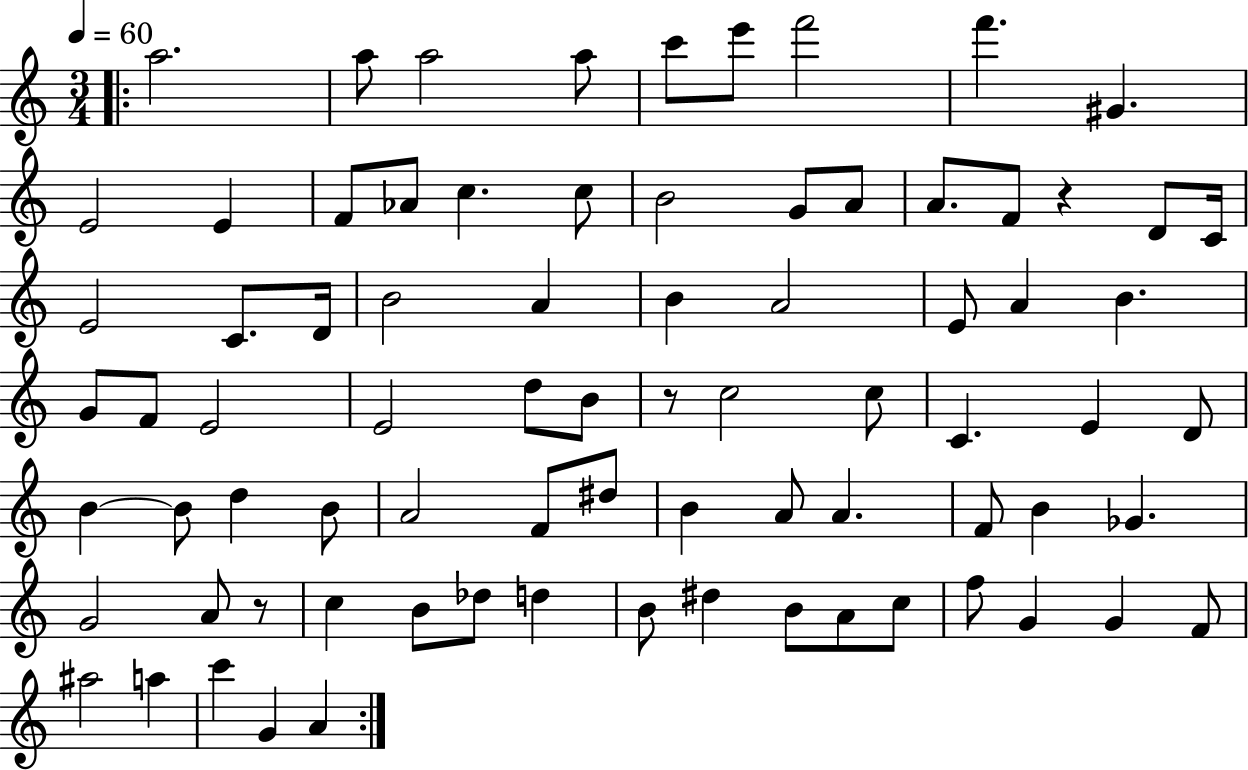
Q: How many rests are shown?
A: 3